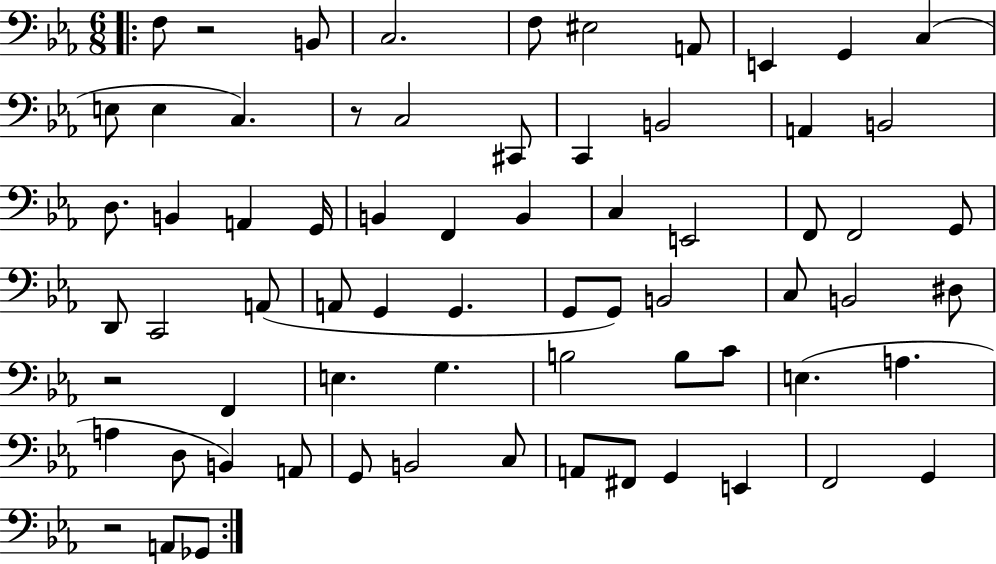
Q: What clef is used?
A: bass